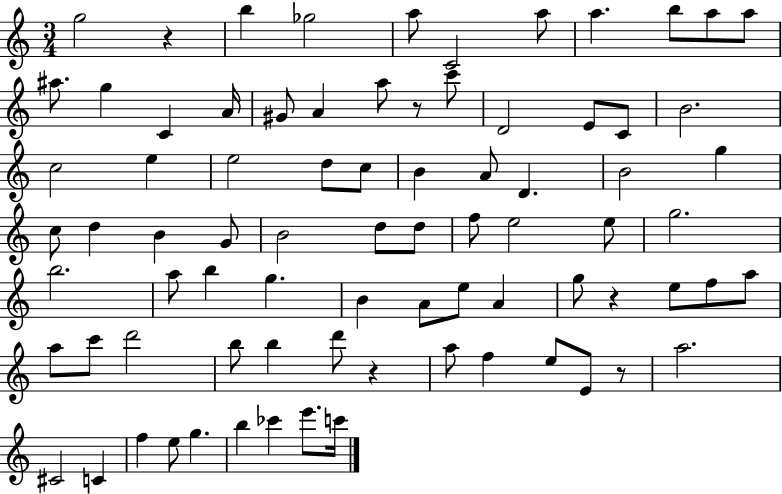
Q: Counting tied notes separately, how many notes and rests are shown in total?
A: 80